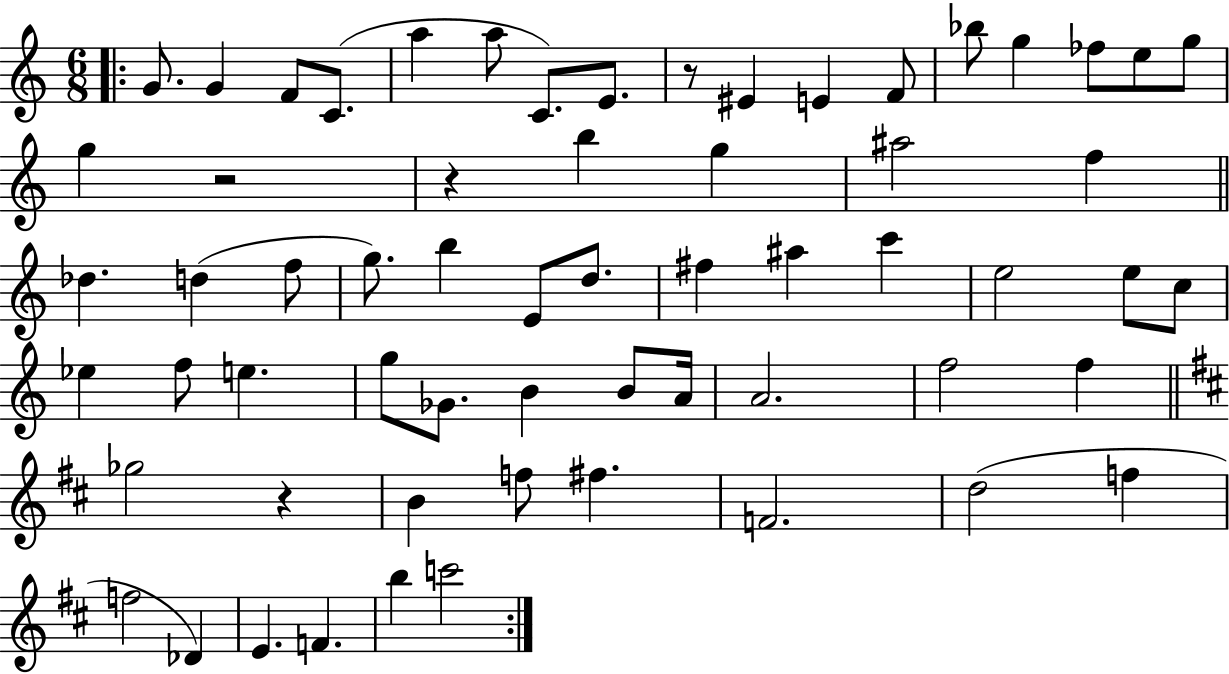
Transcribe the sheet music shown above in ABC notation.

X:1
T:
M:6/8
L:1/8
K:C
|: G3/2 G2 F (C3/2 | a2 a C3/2) E3/2 | z ^E2 =E2 F | _b g2 _f e g |
g2 z4 | z2 b2 g2 | ^a4 f2 ||
K:Am
_d3 (=d2 f | g3/2) b2 E d3/2 | ^f2 ^a2 c'2 | e4 e c |
_e2 f =e3 | g _G3/2 B2 B A/2 | A6 | f4 f2 ||
K:D
_g4 z2 | B2 =f ^f3 | =F6 | (d4 =f2 |
=f4 _D2) | E3 =F3 | b2 =c'4 :|